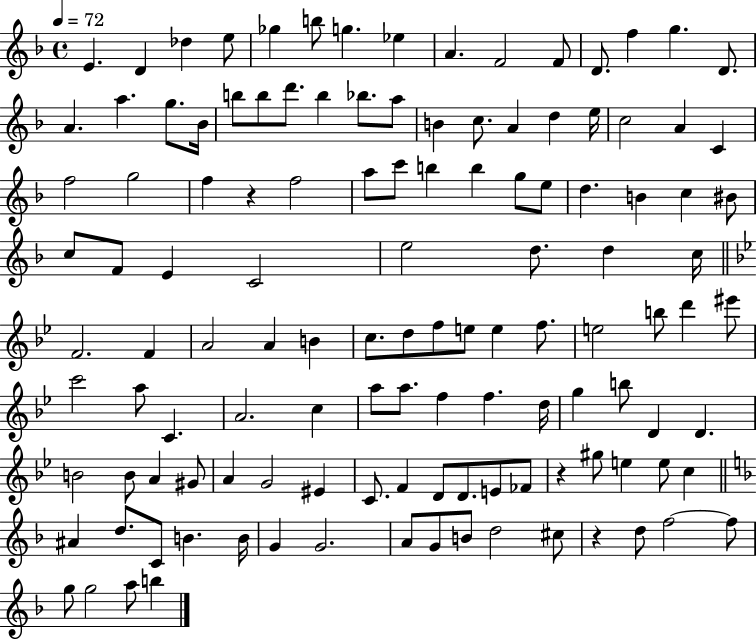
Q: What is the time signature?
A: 4/4